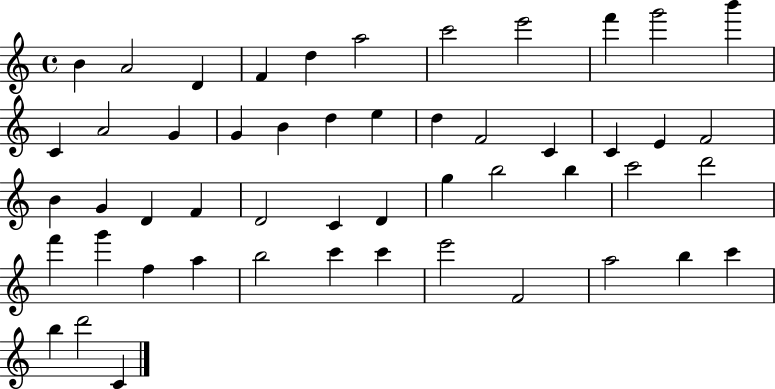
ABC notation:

X:1
T:
M:C
L:1/8
K:C
B2 A4 D2 | F2 d2 a4 | c'4 e'4 | f'2 g'4 b'2 |
C2 A4 G2 | G2 B2 d2 e2 | d2 F4 C2 | C2 E2 F4 |
B2 G2 D2 F2 | D4 C2 D2 | g2 b4 b2 | c'4 d'4 |
f'2 g'2 f2 a2 | b4 c'2 c'2 | e'4 F4 | a4 b2 c'2 |
b2 d'4 C2 |]